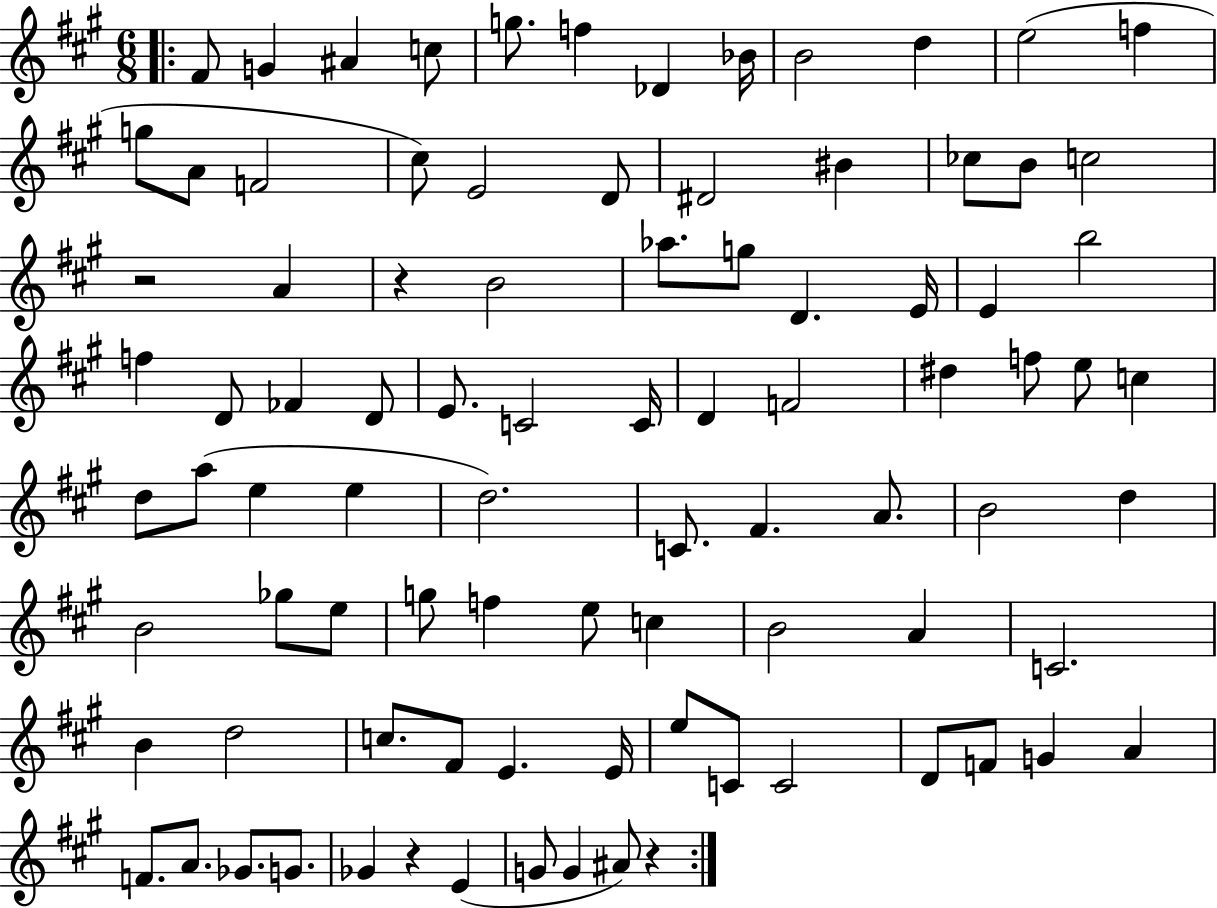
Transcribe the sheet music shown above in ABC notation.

X:1
T:
M:6/8
L:1/8
K:A
|: F =G2 ^A2 =c | =g3/2 =f2 _D2 _B/2 | B4 d2 | (e4 =f2 |
=g A =F4 | c) E4 D | ^D4 ^B2 | _c B =c4 |
z4 A2 | z2 B4 | _a3/2 =g D3 E/2 | E2 b4 |
=f2 D _F2 D | E3/2 =C4 =C/2 | D2 =F4 | ^d2 =f e =c2 |
d (a e2 e2 | d6) | =C3/2 F3 A3/2 | B4 d2 |
B4 _g e | =g =f2 e =c2 | B4 A2 | =C6 |
B2 d4 | =c3/2 F E3 E/2 | e =C =C4 | D =F =G2 A2 |
=F3/2 A3/2 _G3/2 =G3/2 | _G2 z2 (E2 | =G =G2 ^A) z2 :|